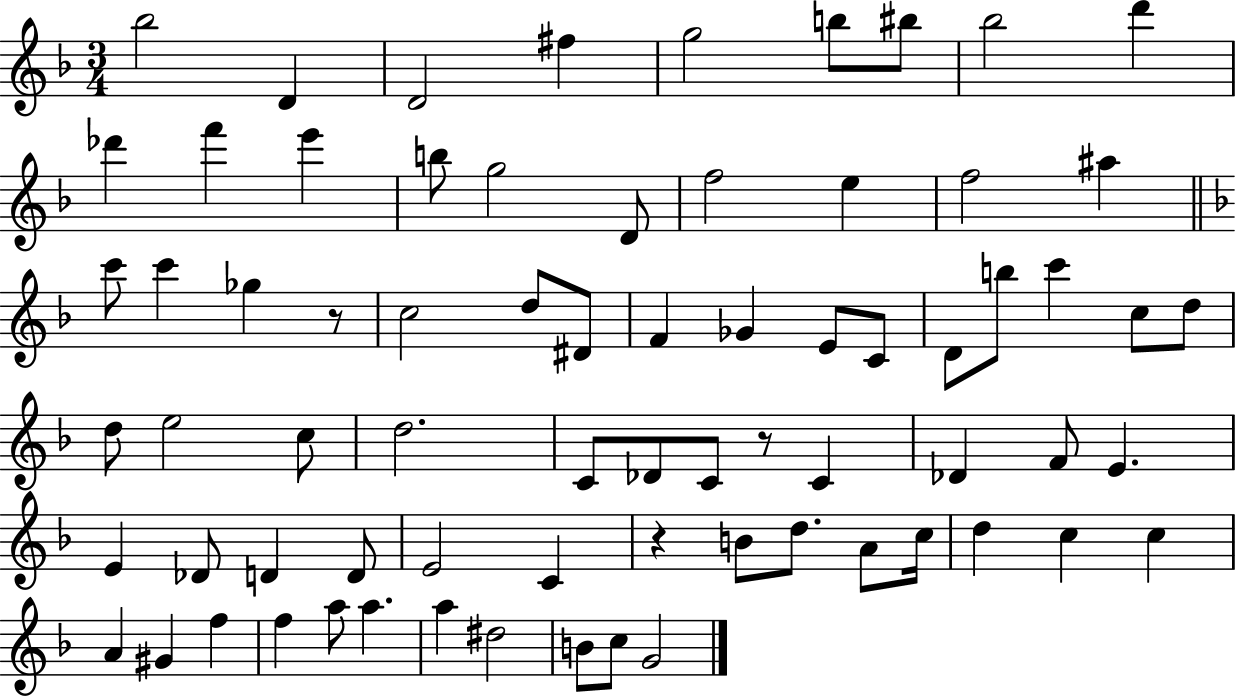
Bb5/h D4/q D4/h F#5/q G5/h B5/e B#5/e Bb5/h D6/q Db6/q F6/q E6/q B5/e G5/h D4/e F5/h E5/q F5/h A#5/q C6/e C6/q Gb5/q R/e C5/h D5/e D#4/e F4/q Gb4/q E4/e C4/e D4/e B5/e C6/q C5/e D5/e D5/e E5/h C5/e D5/h. C4/e Db4/e C4/e R/e C4/q Db4/q F4/e E4/q. E4/q Db4/e D4/q D4/e E4/h C4/q R/q B4/e D5/e. A4/e C5/s D5/q C5/q C5/q A4/q G#4/q F5/q F5/q A5/e A5/q. A5/q D#5/h B4/e C5/e G4/h